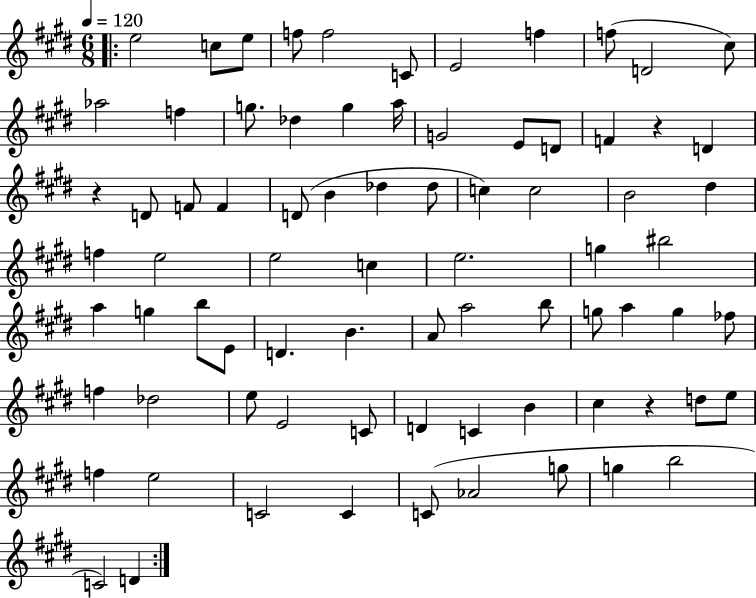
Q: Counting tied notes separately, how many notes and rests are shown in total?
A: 78